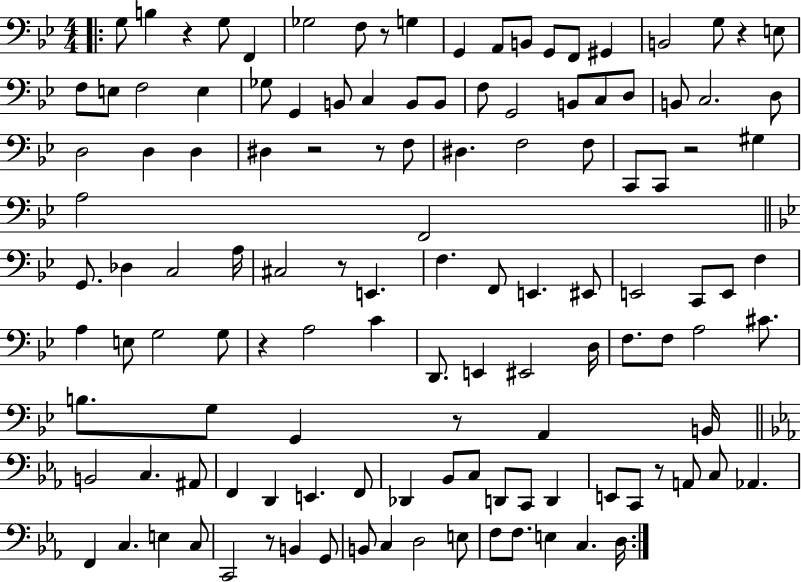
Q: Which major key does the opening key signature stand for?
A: Bb major